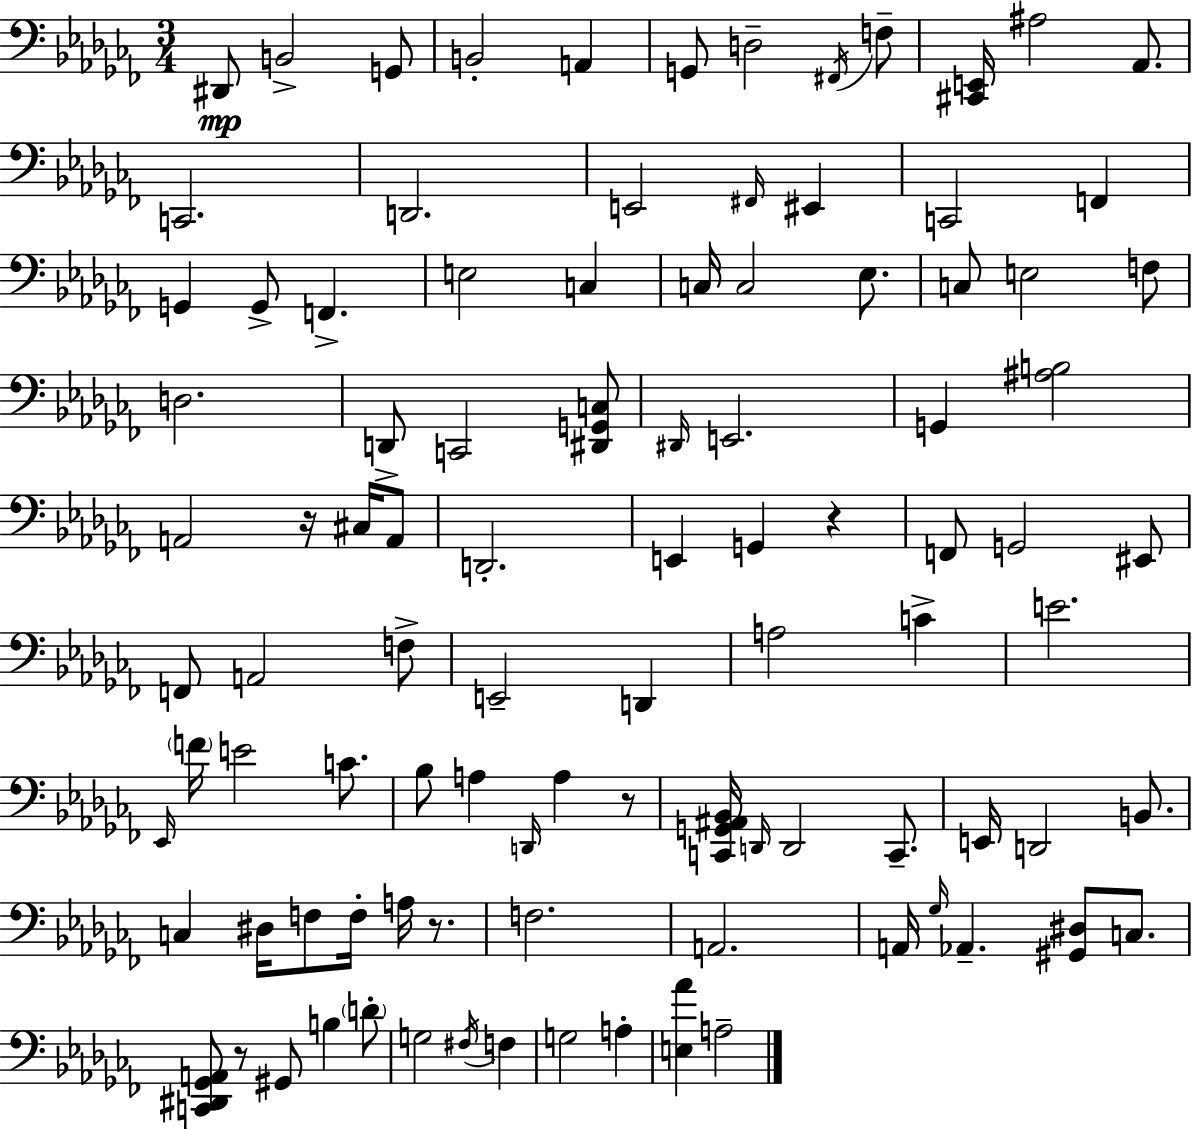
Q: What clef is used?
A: bass